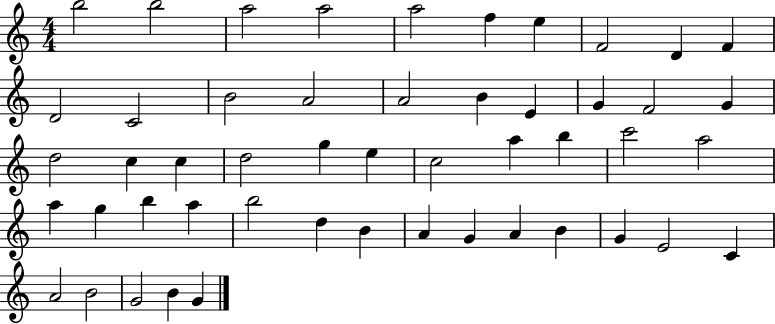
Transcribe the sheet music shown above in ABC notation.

X:1
T:
M:4/4
L:1/8
K:C
b4 b4 | a4 a4 | a4 f2 e2 | F4 D2 F2 |
D4 C4 | B4 A4 | A4 B2 E2 | G2 F4 G2 |
d4 c2 c2 | d4 g2 e2 | c4 a2 b2 | c'4 a4 |
a2 g2 b2 a2 | b4 d2 B2 | A2 G2 A2 B2 | G2 E4 C2 |
A4 B4 | G4 B2 G2 |]